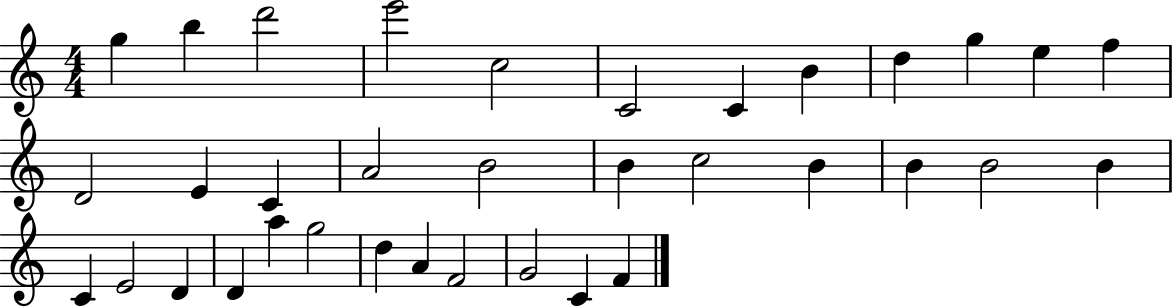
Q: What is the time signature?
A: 4/4